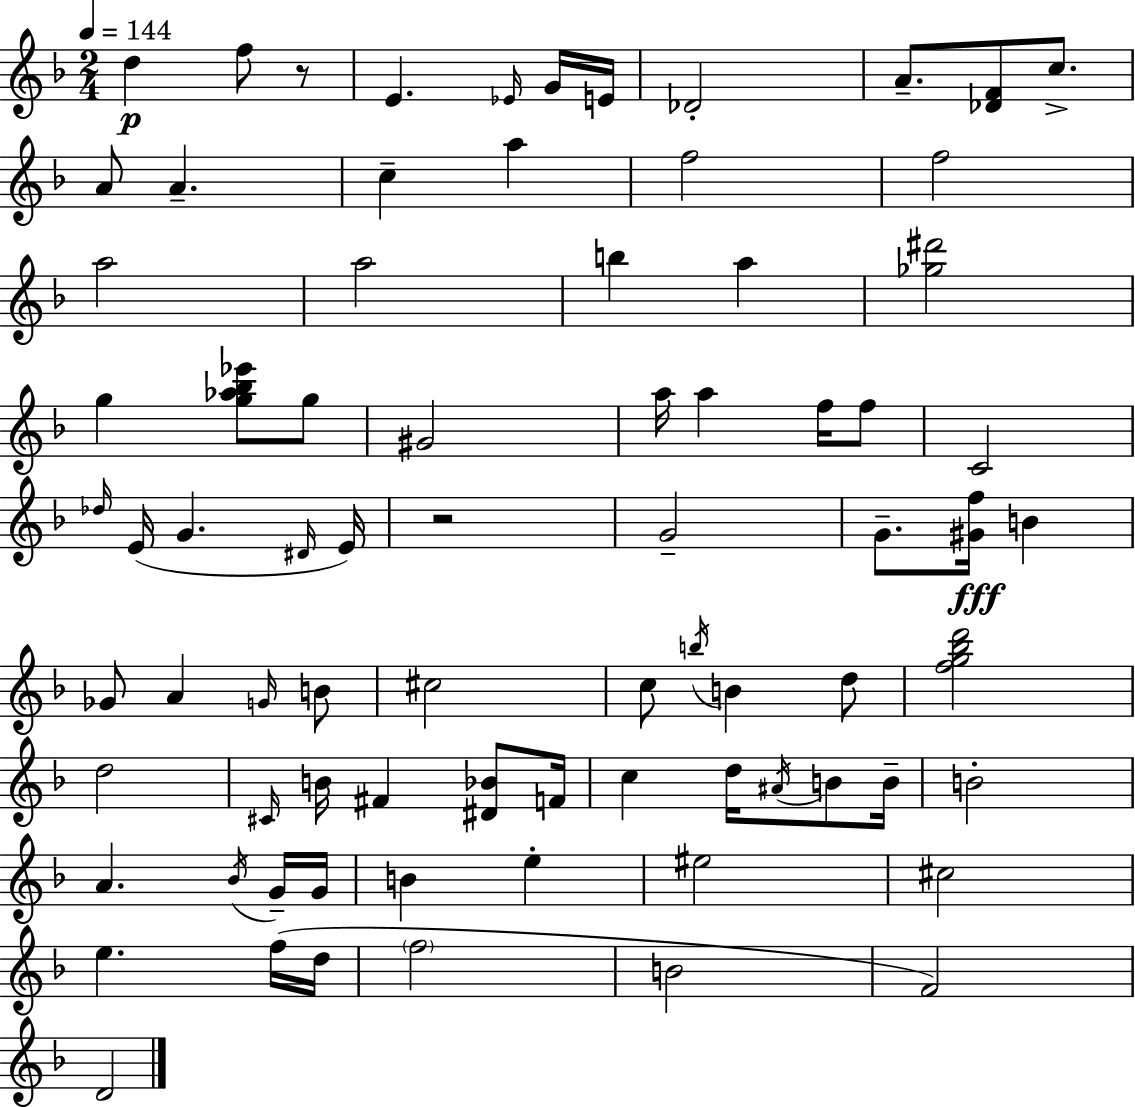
D5/q F5/e R/e E4/q. {Eb4/s} G4/s E4/s Db4/h A4/e. [Db4,F4]/e C5/e. A4/e A4/q. C5/q A5/q F5/h F5/h A5/h A5/h B5/q A5/q [Gb5,D#6]/h G5/q [G5,Ab5,Bb5,Eb6]/e G5/e G#4/h A5/s A5/q F5/s F5/e C4/h {Db5/s} E4/s G4/q. {D#4/s} E4/s R/h G4/h G4/e. [G#4,F5]/s B4/q Gb4/e A4/q {G4/s} B4/e C#5/h C5/e {B5/s} B4/q D5/e [F5,G5,Bb5,D6]/h D5/h {C#4/s} B4/s F#4/q [D#4,Bb4]/e F4/s C5/q D5/s {A#4/s} B4/e B4/s B4/h A4/q. {Bb4/s} G4/s G4/s B4/q E5/q E#5/h C#5/h E5/q. F5/s D5/s F5/h B4/h F4/h D4/h